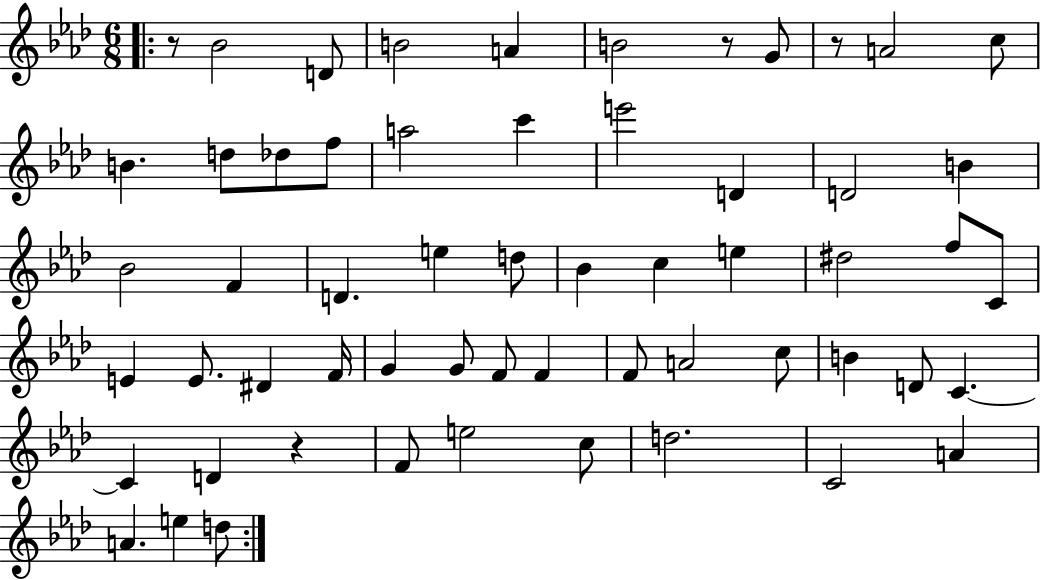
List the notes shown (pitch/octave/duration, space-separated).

R/e Bb4/h D4/e B4/h A4/q B4/h R/e G4/e R/e A4/h C5/e B4/q. D5/e Db5/e F5/e A5/h C6/q E6/h D4/q D4/h B4/q Bb4/h F4/q D4/q. E5/q D5/e Bb4/q C5/q E5/q D#5/h F5/e C4/e E4/q E4/e. D#4/q F4/s G4/q G4/e F4/e F4/q F4/e A4/h C5/e B4/q D4/e C4/q. C4/q D4/q R/q F4/e E5/h C5/e D5/h. C4/h A4/q A4/q. E5/q D5/e